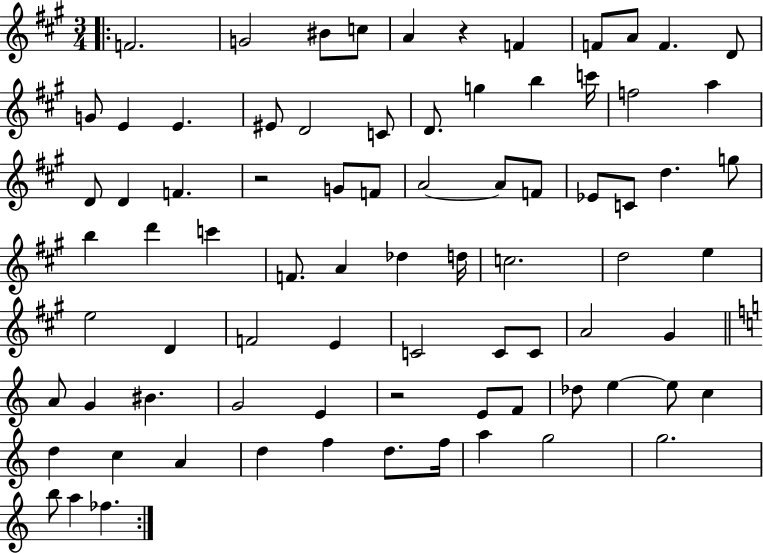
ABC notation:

X:1
T:
M:3/4
L:1/8
K:A
|: =F6 | =G4 ^B =c | A2 z2 =F2 | =F A =F3 D |
=G E2 E3 | ^E D4 =C | D3/2 =g2 b2 =c'/2 | =f4 a2 |
D D2 =F3 | z4 =G =F | A4- A =F | _E =C d3 =g |
b2 d'2 =c'2 | =F3/2 A2 _d2 =d/2 | =c6 | d4 e2 |
e4 D2 | =F4 E2 | =C4 =C =C | A4 G2 ||
K:C
A G2 ^B3 | G4 E2 | z4 E F | _d e2- e c2 |
d2 c2 A2 | d2 f2 d3/2 f/2 | a2 g4 | g6 |
b a2 _f3 :|